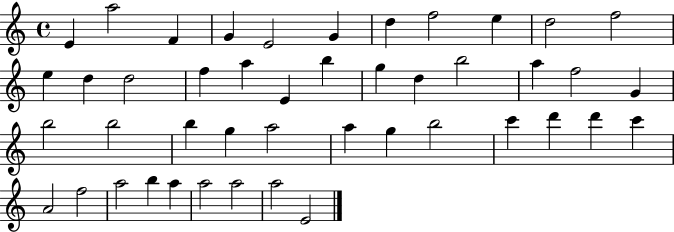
E4/q A5/h F4/q G4/q E4/h G4/q D5/q F5/h E5/q D5/h F5/h E5/q D5/q D5/h F5/q A5/q E4/q B5/q G5/q D5/q B5/h A5/q F5/h G4/q B5/h B5/h B5/q G5/q A5/h A5/q G5/q B5/h C6/q D6/q D6/q C6/q A4/h F5/h A5/h B5/q A5/q A5/h A5/h A5/h E4/h